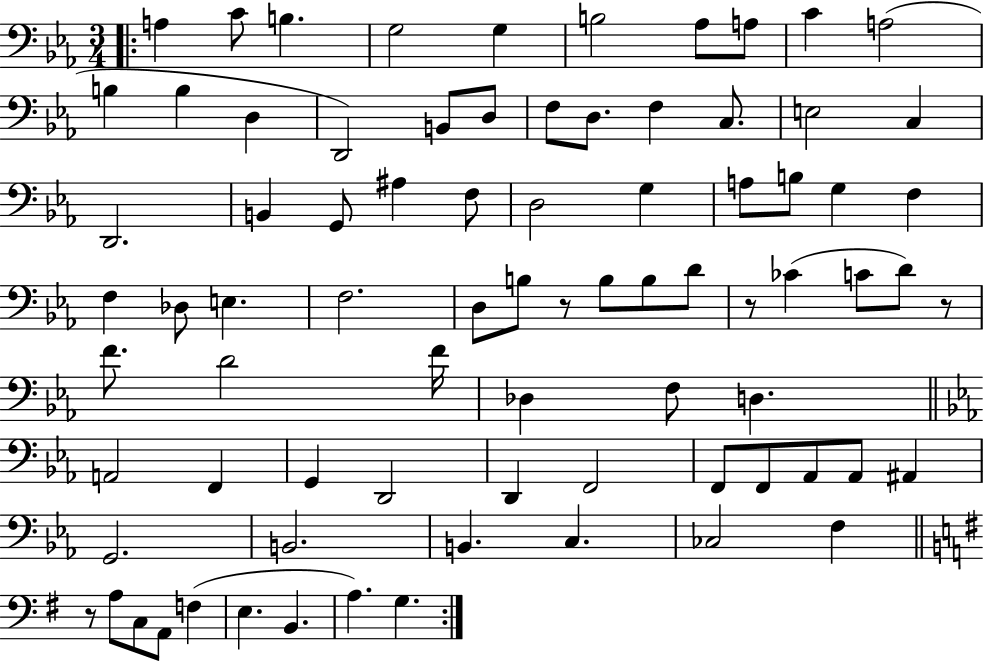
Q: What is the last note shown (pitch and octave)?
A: G3